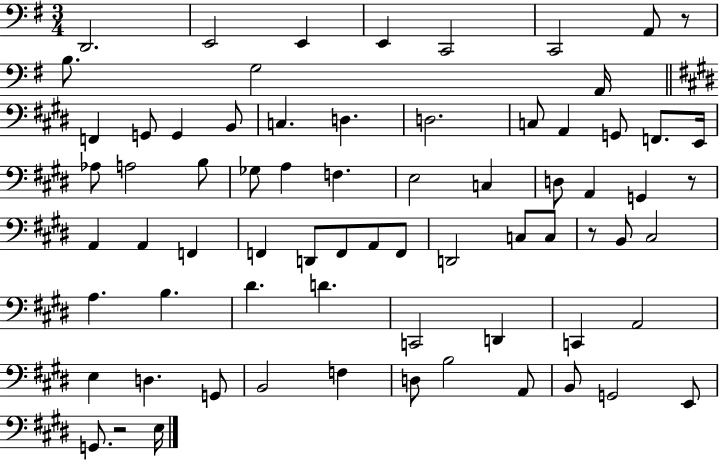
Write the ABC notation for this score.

X:1
T:
M:3/4
L:1/8
K:G clef=bass
D,,6 | E,,4 E,,2 | E,,2 C,,4 | C,,4 A,, z |
B,3/2 G,4 A,,/2 ||
K:E clef=bass
=F,,2 =G,, =G,,2 B,, | =C,3 =D,3 | =D,6 | =C, A,,2 =G,, =F,,3/2 E,,/2 |
_A, =A,4 B, | _G, A,2 =F,3 | E,4 =C,2 | =D, A,,2 =G,,2 z |
A,,2 A,,2 =F,,2 | =F,,2 =D,, =F,, A,, =F,, | =D,,4 =C, =C, | z B,, C,4 |
A,3 B,3 | D3 =D3 | =C,,4 =D,,2 | =C,,2 A,,4 |
E,2 =D,3 =G,, | B,,4 =F,2 | =D, B,4 A,, | B,, =G,,4 E,, |
=G,,3/2 z4 E,/2 |]